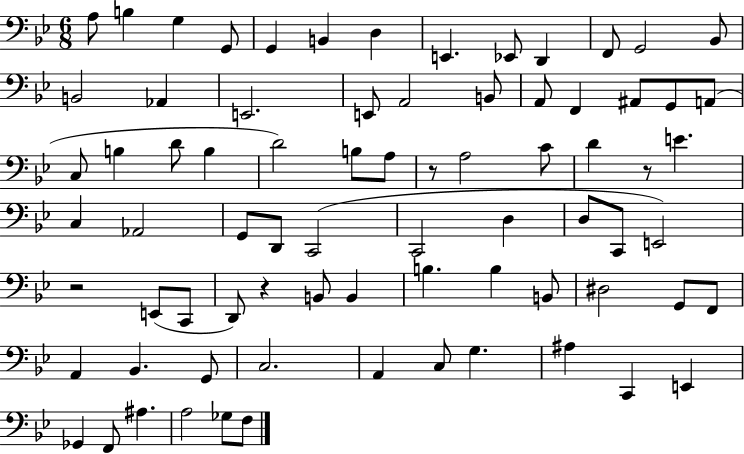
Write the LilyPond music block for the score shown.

{
  \clef bass
  \numericTimeSignature
  \time 6/8
  \key bes \major
  a8 b4 g4 g,8 | g,4 b,4 d4 | e,4. ees,8 d,4 | f,8 g,2 bes,8 | \break b,2 aes,4 | e,2. | e,8 a,2 b,8 | a,8 f,4 ais,8 g,8 a,8( | \break c8 b4 d'8 b4 | d'2) b8 a8 | r8 a2 c'8 | d'4 r8 e'4. | \break c4 aes,2 | g,8 d,8 c,2( | c,2 d4 | d8 c,8 e,2) | \break r2 e,8( c,8 | d,8) r4 b,8 b,4 | b4. b4 b,8 | dis2 g,8 f,8 | \break a,4 bes,4. g,8 | c2. | a,4 c8 g4. | ais4 c,4 e,4 | \break ges,4 f,8 ais4. | a2 ges8 f8 | \bar "|."
}